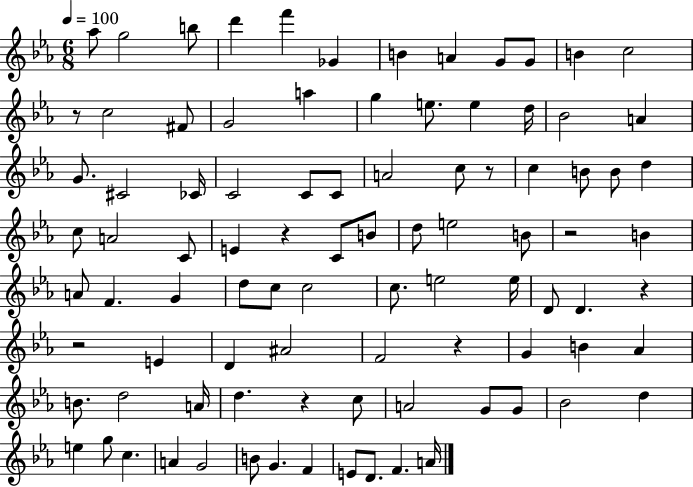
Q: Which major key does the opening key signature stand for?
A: Eb major